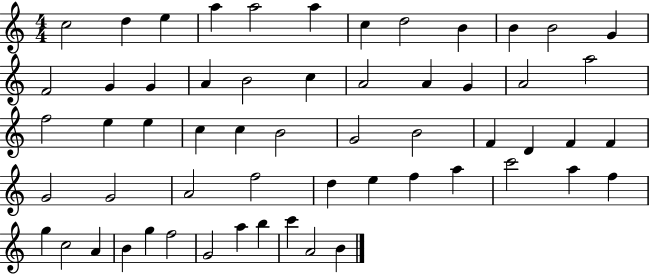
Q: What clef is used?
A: treble